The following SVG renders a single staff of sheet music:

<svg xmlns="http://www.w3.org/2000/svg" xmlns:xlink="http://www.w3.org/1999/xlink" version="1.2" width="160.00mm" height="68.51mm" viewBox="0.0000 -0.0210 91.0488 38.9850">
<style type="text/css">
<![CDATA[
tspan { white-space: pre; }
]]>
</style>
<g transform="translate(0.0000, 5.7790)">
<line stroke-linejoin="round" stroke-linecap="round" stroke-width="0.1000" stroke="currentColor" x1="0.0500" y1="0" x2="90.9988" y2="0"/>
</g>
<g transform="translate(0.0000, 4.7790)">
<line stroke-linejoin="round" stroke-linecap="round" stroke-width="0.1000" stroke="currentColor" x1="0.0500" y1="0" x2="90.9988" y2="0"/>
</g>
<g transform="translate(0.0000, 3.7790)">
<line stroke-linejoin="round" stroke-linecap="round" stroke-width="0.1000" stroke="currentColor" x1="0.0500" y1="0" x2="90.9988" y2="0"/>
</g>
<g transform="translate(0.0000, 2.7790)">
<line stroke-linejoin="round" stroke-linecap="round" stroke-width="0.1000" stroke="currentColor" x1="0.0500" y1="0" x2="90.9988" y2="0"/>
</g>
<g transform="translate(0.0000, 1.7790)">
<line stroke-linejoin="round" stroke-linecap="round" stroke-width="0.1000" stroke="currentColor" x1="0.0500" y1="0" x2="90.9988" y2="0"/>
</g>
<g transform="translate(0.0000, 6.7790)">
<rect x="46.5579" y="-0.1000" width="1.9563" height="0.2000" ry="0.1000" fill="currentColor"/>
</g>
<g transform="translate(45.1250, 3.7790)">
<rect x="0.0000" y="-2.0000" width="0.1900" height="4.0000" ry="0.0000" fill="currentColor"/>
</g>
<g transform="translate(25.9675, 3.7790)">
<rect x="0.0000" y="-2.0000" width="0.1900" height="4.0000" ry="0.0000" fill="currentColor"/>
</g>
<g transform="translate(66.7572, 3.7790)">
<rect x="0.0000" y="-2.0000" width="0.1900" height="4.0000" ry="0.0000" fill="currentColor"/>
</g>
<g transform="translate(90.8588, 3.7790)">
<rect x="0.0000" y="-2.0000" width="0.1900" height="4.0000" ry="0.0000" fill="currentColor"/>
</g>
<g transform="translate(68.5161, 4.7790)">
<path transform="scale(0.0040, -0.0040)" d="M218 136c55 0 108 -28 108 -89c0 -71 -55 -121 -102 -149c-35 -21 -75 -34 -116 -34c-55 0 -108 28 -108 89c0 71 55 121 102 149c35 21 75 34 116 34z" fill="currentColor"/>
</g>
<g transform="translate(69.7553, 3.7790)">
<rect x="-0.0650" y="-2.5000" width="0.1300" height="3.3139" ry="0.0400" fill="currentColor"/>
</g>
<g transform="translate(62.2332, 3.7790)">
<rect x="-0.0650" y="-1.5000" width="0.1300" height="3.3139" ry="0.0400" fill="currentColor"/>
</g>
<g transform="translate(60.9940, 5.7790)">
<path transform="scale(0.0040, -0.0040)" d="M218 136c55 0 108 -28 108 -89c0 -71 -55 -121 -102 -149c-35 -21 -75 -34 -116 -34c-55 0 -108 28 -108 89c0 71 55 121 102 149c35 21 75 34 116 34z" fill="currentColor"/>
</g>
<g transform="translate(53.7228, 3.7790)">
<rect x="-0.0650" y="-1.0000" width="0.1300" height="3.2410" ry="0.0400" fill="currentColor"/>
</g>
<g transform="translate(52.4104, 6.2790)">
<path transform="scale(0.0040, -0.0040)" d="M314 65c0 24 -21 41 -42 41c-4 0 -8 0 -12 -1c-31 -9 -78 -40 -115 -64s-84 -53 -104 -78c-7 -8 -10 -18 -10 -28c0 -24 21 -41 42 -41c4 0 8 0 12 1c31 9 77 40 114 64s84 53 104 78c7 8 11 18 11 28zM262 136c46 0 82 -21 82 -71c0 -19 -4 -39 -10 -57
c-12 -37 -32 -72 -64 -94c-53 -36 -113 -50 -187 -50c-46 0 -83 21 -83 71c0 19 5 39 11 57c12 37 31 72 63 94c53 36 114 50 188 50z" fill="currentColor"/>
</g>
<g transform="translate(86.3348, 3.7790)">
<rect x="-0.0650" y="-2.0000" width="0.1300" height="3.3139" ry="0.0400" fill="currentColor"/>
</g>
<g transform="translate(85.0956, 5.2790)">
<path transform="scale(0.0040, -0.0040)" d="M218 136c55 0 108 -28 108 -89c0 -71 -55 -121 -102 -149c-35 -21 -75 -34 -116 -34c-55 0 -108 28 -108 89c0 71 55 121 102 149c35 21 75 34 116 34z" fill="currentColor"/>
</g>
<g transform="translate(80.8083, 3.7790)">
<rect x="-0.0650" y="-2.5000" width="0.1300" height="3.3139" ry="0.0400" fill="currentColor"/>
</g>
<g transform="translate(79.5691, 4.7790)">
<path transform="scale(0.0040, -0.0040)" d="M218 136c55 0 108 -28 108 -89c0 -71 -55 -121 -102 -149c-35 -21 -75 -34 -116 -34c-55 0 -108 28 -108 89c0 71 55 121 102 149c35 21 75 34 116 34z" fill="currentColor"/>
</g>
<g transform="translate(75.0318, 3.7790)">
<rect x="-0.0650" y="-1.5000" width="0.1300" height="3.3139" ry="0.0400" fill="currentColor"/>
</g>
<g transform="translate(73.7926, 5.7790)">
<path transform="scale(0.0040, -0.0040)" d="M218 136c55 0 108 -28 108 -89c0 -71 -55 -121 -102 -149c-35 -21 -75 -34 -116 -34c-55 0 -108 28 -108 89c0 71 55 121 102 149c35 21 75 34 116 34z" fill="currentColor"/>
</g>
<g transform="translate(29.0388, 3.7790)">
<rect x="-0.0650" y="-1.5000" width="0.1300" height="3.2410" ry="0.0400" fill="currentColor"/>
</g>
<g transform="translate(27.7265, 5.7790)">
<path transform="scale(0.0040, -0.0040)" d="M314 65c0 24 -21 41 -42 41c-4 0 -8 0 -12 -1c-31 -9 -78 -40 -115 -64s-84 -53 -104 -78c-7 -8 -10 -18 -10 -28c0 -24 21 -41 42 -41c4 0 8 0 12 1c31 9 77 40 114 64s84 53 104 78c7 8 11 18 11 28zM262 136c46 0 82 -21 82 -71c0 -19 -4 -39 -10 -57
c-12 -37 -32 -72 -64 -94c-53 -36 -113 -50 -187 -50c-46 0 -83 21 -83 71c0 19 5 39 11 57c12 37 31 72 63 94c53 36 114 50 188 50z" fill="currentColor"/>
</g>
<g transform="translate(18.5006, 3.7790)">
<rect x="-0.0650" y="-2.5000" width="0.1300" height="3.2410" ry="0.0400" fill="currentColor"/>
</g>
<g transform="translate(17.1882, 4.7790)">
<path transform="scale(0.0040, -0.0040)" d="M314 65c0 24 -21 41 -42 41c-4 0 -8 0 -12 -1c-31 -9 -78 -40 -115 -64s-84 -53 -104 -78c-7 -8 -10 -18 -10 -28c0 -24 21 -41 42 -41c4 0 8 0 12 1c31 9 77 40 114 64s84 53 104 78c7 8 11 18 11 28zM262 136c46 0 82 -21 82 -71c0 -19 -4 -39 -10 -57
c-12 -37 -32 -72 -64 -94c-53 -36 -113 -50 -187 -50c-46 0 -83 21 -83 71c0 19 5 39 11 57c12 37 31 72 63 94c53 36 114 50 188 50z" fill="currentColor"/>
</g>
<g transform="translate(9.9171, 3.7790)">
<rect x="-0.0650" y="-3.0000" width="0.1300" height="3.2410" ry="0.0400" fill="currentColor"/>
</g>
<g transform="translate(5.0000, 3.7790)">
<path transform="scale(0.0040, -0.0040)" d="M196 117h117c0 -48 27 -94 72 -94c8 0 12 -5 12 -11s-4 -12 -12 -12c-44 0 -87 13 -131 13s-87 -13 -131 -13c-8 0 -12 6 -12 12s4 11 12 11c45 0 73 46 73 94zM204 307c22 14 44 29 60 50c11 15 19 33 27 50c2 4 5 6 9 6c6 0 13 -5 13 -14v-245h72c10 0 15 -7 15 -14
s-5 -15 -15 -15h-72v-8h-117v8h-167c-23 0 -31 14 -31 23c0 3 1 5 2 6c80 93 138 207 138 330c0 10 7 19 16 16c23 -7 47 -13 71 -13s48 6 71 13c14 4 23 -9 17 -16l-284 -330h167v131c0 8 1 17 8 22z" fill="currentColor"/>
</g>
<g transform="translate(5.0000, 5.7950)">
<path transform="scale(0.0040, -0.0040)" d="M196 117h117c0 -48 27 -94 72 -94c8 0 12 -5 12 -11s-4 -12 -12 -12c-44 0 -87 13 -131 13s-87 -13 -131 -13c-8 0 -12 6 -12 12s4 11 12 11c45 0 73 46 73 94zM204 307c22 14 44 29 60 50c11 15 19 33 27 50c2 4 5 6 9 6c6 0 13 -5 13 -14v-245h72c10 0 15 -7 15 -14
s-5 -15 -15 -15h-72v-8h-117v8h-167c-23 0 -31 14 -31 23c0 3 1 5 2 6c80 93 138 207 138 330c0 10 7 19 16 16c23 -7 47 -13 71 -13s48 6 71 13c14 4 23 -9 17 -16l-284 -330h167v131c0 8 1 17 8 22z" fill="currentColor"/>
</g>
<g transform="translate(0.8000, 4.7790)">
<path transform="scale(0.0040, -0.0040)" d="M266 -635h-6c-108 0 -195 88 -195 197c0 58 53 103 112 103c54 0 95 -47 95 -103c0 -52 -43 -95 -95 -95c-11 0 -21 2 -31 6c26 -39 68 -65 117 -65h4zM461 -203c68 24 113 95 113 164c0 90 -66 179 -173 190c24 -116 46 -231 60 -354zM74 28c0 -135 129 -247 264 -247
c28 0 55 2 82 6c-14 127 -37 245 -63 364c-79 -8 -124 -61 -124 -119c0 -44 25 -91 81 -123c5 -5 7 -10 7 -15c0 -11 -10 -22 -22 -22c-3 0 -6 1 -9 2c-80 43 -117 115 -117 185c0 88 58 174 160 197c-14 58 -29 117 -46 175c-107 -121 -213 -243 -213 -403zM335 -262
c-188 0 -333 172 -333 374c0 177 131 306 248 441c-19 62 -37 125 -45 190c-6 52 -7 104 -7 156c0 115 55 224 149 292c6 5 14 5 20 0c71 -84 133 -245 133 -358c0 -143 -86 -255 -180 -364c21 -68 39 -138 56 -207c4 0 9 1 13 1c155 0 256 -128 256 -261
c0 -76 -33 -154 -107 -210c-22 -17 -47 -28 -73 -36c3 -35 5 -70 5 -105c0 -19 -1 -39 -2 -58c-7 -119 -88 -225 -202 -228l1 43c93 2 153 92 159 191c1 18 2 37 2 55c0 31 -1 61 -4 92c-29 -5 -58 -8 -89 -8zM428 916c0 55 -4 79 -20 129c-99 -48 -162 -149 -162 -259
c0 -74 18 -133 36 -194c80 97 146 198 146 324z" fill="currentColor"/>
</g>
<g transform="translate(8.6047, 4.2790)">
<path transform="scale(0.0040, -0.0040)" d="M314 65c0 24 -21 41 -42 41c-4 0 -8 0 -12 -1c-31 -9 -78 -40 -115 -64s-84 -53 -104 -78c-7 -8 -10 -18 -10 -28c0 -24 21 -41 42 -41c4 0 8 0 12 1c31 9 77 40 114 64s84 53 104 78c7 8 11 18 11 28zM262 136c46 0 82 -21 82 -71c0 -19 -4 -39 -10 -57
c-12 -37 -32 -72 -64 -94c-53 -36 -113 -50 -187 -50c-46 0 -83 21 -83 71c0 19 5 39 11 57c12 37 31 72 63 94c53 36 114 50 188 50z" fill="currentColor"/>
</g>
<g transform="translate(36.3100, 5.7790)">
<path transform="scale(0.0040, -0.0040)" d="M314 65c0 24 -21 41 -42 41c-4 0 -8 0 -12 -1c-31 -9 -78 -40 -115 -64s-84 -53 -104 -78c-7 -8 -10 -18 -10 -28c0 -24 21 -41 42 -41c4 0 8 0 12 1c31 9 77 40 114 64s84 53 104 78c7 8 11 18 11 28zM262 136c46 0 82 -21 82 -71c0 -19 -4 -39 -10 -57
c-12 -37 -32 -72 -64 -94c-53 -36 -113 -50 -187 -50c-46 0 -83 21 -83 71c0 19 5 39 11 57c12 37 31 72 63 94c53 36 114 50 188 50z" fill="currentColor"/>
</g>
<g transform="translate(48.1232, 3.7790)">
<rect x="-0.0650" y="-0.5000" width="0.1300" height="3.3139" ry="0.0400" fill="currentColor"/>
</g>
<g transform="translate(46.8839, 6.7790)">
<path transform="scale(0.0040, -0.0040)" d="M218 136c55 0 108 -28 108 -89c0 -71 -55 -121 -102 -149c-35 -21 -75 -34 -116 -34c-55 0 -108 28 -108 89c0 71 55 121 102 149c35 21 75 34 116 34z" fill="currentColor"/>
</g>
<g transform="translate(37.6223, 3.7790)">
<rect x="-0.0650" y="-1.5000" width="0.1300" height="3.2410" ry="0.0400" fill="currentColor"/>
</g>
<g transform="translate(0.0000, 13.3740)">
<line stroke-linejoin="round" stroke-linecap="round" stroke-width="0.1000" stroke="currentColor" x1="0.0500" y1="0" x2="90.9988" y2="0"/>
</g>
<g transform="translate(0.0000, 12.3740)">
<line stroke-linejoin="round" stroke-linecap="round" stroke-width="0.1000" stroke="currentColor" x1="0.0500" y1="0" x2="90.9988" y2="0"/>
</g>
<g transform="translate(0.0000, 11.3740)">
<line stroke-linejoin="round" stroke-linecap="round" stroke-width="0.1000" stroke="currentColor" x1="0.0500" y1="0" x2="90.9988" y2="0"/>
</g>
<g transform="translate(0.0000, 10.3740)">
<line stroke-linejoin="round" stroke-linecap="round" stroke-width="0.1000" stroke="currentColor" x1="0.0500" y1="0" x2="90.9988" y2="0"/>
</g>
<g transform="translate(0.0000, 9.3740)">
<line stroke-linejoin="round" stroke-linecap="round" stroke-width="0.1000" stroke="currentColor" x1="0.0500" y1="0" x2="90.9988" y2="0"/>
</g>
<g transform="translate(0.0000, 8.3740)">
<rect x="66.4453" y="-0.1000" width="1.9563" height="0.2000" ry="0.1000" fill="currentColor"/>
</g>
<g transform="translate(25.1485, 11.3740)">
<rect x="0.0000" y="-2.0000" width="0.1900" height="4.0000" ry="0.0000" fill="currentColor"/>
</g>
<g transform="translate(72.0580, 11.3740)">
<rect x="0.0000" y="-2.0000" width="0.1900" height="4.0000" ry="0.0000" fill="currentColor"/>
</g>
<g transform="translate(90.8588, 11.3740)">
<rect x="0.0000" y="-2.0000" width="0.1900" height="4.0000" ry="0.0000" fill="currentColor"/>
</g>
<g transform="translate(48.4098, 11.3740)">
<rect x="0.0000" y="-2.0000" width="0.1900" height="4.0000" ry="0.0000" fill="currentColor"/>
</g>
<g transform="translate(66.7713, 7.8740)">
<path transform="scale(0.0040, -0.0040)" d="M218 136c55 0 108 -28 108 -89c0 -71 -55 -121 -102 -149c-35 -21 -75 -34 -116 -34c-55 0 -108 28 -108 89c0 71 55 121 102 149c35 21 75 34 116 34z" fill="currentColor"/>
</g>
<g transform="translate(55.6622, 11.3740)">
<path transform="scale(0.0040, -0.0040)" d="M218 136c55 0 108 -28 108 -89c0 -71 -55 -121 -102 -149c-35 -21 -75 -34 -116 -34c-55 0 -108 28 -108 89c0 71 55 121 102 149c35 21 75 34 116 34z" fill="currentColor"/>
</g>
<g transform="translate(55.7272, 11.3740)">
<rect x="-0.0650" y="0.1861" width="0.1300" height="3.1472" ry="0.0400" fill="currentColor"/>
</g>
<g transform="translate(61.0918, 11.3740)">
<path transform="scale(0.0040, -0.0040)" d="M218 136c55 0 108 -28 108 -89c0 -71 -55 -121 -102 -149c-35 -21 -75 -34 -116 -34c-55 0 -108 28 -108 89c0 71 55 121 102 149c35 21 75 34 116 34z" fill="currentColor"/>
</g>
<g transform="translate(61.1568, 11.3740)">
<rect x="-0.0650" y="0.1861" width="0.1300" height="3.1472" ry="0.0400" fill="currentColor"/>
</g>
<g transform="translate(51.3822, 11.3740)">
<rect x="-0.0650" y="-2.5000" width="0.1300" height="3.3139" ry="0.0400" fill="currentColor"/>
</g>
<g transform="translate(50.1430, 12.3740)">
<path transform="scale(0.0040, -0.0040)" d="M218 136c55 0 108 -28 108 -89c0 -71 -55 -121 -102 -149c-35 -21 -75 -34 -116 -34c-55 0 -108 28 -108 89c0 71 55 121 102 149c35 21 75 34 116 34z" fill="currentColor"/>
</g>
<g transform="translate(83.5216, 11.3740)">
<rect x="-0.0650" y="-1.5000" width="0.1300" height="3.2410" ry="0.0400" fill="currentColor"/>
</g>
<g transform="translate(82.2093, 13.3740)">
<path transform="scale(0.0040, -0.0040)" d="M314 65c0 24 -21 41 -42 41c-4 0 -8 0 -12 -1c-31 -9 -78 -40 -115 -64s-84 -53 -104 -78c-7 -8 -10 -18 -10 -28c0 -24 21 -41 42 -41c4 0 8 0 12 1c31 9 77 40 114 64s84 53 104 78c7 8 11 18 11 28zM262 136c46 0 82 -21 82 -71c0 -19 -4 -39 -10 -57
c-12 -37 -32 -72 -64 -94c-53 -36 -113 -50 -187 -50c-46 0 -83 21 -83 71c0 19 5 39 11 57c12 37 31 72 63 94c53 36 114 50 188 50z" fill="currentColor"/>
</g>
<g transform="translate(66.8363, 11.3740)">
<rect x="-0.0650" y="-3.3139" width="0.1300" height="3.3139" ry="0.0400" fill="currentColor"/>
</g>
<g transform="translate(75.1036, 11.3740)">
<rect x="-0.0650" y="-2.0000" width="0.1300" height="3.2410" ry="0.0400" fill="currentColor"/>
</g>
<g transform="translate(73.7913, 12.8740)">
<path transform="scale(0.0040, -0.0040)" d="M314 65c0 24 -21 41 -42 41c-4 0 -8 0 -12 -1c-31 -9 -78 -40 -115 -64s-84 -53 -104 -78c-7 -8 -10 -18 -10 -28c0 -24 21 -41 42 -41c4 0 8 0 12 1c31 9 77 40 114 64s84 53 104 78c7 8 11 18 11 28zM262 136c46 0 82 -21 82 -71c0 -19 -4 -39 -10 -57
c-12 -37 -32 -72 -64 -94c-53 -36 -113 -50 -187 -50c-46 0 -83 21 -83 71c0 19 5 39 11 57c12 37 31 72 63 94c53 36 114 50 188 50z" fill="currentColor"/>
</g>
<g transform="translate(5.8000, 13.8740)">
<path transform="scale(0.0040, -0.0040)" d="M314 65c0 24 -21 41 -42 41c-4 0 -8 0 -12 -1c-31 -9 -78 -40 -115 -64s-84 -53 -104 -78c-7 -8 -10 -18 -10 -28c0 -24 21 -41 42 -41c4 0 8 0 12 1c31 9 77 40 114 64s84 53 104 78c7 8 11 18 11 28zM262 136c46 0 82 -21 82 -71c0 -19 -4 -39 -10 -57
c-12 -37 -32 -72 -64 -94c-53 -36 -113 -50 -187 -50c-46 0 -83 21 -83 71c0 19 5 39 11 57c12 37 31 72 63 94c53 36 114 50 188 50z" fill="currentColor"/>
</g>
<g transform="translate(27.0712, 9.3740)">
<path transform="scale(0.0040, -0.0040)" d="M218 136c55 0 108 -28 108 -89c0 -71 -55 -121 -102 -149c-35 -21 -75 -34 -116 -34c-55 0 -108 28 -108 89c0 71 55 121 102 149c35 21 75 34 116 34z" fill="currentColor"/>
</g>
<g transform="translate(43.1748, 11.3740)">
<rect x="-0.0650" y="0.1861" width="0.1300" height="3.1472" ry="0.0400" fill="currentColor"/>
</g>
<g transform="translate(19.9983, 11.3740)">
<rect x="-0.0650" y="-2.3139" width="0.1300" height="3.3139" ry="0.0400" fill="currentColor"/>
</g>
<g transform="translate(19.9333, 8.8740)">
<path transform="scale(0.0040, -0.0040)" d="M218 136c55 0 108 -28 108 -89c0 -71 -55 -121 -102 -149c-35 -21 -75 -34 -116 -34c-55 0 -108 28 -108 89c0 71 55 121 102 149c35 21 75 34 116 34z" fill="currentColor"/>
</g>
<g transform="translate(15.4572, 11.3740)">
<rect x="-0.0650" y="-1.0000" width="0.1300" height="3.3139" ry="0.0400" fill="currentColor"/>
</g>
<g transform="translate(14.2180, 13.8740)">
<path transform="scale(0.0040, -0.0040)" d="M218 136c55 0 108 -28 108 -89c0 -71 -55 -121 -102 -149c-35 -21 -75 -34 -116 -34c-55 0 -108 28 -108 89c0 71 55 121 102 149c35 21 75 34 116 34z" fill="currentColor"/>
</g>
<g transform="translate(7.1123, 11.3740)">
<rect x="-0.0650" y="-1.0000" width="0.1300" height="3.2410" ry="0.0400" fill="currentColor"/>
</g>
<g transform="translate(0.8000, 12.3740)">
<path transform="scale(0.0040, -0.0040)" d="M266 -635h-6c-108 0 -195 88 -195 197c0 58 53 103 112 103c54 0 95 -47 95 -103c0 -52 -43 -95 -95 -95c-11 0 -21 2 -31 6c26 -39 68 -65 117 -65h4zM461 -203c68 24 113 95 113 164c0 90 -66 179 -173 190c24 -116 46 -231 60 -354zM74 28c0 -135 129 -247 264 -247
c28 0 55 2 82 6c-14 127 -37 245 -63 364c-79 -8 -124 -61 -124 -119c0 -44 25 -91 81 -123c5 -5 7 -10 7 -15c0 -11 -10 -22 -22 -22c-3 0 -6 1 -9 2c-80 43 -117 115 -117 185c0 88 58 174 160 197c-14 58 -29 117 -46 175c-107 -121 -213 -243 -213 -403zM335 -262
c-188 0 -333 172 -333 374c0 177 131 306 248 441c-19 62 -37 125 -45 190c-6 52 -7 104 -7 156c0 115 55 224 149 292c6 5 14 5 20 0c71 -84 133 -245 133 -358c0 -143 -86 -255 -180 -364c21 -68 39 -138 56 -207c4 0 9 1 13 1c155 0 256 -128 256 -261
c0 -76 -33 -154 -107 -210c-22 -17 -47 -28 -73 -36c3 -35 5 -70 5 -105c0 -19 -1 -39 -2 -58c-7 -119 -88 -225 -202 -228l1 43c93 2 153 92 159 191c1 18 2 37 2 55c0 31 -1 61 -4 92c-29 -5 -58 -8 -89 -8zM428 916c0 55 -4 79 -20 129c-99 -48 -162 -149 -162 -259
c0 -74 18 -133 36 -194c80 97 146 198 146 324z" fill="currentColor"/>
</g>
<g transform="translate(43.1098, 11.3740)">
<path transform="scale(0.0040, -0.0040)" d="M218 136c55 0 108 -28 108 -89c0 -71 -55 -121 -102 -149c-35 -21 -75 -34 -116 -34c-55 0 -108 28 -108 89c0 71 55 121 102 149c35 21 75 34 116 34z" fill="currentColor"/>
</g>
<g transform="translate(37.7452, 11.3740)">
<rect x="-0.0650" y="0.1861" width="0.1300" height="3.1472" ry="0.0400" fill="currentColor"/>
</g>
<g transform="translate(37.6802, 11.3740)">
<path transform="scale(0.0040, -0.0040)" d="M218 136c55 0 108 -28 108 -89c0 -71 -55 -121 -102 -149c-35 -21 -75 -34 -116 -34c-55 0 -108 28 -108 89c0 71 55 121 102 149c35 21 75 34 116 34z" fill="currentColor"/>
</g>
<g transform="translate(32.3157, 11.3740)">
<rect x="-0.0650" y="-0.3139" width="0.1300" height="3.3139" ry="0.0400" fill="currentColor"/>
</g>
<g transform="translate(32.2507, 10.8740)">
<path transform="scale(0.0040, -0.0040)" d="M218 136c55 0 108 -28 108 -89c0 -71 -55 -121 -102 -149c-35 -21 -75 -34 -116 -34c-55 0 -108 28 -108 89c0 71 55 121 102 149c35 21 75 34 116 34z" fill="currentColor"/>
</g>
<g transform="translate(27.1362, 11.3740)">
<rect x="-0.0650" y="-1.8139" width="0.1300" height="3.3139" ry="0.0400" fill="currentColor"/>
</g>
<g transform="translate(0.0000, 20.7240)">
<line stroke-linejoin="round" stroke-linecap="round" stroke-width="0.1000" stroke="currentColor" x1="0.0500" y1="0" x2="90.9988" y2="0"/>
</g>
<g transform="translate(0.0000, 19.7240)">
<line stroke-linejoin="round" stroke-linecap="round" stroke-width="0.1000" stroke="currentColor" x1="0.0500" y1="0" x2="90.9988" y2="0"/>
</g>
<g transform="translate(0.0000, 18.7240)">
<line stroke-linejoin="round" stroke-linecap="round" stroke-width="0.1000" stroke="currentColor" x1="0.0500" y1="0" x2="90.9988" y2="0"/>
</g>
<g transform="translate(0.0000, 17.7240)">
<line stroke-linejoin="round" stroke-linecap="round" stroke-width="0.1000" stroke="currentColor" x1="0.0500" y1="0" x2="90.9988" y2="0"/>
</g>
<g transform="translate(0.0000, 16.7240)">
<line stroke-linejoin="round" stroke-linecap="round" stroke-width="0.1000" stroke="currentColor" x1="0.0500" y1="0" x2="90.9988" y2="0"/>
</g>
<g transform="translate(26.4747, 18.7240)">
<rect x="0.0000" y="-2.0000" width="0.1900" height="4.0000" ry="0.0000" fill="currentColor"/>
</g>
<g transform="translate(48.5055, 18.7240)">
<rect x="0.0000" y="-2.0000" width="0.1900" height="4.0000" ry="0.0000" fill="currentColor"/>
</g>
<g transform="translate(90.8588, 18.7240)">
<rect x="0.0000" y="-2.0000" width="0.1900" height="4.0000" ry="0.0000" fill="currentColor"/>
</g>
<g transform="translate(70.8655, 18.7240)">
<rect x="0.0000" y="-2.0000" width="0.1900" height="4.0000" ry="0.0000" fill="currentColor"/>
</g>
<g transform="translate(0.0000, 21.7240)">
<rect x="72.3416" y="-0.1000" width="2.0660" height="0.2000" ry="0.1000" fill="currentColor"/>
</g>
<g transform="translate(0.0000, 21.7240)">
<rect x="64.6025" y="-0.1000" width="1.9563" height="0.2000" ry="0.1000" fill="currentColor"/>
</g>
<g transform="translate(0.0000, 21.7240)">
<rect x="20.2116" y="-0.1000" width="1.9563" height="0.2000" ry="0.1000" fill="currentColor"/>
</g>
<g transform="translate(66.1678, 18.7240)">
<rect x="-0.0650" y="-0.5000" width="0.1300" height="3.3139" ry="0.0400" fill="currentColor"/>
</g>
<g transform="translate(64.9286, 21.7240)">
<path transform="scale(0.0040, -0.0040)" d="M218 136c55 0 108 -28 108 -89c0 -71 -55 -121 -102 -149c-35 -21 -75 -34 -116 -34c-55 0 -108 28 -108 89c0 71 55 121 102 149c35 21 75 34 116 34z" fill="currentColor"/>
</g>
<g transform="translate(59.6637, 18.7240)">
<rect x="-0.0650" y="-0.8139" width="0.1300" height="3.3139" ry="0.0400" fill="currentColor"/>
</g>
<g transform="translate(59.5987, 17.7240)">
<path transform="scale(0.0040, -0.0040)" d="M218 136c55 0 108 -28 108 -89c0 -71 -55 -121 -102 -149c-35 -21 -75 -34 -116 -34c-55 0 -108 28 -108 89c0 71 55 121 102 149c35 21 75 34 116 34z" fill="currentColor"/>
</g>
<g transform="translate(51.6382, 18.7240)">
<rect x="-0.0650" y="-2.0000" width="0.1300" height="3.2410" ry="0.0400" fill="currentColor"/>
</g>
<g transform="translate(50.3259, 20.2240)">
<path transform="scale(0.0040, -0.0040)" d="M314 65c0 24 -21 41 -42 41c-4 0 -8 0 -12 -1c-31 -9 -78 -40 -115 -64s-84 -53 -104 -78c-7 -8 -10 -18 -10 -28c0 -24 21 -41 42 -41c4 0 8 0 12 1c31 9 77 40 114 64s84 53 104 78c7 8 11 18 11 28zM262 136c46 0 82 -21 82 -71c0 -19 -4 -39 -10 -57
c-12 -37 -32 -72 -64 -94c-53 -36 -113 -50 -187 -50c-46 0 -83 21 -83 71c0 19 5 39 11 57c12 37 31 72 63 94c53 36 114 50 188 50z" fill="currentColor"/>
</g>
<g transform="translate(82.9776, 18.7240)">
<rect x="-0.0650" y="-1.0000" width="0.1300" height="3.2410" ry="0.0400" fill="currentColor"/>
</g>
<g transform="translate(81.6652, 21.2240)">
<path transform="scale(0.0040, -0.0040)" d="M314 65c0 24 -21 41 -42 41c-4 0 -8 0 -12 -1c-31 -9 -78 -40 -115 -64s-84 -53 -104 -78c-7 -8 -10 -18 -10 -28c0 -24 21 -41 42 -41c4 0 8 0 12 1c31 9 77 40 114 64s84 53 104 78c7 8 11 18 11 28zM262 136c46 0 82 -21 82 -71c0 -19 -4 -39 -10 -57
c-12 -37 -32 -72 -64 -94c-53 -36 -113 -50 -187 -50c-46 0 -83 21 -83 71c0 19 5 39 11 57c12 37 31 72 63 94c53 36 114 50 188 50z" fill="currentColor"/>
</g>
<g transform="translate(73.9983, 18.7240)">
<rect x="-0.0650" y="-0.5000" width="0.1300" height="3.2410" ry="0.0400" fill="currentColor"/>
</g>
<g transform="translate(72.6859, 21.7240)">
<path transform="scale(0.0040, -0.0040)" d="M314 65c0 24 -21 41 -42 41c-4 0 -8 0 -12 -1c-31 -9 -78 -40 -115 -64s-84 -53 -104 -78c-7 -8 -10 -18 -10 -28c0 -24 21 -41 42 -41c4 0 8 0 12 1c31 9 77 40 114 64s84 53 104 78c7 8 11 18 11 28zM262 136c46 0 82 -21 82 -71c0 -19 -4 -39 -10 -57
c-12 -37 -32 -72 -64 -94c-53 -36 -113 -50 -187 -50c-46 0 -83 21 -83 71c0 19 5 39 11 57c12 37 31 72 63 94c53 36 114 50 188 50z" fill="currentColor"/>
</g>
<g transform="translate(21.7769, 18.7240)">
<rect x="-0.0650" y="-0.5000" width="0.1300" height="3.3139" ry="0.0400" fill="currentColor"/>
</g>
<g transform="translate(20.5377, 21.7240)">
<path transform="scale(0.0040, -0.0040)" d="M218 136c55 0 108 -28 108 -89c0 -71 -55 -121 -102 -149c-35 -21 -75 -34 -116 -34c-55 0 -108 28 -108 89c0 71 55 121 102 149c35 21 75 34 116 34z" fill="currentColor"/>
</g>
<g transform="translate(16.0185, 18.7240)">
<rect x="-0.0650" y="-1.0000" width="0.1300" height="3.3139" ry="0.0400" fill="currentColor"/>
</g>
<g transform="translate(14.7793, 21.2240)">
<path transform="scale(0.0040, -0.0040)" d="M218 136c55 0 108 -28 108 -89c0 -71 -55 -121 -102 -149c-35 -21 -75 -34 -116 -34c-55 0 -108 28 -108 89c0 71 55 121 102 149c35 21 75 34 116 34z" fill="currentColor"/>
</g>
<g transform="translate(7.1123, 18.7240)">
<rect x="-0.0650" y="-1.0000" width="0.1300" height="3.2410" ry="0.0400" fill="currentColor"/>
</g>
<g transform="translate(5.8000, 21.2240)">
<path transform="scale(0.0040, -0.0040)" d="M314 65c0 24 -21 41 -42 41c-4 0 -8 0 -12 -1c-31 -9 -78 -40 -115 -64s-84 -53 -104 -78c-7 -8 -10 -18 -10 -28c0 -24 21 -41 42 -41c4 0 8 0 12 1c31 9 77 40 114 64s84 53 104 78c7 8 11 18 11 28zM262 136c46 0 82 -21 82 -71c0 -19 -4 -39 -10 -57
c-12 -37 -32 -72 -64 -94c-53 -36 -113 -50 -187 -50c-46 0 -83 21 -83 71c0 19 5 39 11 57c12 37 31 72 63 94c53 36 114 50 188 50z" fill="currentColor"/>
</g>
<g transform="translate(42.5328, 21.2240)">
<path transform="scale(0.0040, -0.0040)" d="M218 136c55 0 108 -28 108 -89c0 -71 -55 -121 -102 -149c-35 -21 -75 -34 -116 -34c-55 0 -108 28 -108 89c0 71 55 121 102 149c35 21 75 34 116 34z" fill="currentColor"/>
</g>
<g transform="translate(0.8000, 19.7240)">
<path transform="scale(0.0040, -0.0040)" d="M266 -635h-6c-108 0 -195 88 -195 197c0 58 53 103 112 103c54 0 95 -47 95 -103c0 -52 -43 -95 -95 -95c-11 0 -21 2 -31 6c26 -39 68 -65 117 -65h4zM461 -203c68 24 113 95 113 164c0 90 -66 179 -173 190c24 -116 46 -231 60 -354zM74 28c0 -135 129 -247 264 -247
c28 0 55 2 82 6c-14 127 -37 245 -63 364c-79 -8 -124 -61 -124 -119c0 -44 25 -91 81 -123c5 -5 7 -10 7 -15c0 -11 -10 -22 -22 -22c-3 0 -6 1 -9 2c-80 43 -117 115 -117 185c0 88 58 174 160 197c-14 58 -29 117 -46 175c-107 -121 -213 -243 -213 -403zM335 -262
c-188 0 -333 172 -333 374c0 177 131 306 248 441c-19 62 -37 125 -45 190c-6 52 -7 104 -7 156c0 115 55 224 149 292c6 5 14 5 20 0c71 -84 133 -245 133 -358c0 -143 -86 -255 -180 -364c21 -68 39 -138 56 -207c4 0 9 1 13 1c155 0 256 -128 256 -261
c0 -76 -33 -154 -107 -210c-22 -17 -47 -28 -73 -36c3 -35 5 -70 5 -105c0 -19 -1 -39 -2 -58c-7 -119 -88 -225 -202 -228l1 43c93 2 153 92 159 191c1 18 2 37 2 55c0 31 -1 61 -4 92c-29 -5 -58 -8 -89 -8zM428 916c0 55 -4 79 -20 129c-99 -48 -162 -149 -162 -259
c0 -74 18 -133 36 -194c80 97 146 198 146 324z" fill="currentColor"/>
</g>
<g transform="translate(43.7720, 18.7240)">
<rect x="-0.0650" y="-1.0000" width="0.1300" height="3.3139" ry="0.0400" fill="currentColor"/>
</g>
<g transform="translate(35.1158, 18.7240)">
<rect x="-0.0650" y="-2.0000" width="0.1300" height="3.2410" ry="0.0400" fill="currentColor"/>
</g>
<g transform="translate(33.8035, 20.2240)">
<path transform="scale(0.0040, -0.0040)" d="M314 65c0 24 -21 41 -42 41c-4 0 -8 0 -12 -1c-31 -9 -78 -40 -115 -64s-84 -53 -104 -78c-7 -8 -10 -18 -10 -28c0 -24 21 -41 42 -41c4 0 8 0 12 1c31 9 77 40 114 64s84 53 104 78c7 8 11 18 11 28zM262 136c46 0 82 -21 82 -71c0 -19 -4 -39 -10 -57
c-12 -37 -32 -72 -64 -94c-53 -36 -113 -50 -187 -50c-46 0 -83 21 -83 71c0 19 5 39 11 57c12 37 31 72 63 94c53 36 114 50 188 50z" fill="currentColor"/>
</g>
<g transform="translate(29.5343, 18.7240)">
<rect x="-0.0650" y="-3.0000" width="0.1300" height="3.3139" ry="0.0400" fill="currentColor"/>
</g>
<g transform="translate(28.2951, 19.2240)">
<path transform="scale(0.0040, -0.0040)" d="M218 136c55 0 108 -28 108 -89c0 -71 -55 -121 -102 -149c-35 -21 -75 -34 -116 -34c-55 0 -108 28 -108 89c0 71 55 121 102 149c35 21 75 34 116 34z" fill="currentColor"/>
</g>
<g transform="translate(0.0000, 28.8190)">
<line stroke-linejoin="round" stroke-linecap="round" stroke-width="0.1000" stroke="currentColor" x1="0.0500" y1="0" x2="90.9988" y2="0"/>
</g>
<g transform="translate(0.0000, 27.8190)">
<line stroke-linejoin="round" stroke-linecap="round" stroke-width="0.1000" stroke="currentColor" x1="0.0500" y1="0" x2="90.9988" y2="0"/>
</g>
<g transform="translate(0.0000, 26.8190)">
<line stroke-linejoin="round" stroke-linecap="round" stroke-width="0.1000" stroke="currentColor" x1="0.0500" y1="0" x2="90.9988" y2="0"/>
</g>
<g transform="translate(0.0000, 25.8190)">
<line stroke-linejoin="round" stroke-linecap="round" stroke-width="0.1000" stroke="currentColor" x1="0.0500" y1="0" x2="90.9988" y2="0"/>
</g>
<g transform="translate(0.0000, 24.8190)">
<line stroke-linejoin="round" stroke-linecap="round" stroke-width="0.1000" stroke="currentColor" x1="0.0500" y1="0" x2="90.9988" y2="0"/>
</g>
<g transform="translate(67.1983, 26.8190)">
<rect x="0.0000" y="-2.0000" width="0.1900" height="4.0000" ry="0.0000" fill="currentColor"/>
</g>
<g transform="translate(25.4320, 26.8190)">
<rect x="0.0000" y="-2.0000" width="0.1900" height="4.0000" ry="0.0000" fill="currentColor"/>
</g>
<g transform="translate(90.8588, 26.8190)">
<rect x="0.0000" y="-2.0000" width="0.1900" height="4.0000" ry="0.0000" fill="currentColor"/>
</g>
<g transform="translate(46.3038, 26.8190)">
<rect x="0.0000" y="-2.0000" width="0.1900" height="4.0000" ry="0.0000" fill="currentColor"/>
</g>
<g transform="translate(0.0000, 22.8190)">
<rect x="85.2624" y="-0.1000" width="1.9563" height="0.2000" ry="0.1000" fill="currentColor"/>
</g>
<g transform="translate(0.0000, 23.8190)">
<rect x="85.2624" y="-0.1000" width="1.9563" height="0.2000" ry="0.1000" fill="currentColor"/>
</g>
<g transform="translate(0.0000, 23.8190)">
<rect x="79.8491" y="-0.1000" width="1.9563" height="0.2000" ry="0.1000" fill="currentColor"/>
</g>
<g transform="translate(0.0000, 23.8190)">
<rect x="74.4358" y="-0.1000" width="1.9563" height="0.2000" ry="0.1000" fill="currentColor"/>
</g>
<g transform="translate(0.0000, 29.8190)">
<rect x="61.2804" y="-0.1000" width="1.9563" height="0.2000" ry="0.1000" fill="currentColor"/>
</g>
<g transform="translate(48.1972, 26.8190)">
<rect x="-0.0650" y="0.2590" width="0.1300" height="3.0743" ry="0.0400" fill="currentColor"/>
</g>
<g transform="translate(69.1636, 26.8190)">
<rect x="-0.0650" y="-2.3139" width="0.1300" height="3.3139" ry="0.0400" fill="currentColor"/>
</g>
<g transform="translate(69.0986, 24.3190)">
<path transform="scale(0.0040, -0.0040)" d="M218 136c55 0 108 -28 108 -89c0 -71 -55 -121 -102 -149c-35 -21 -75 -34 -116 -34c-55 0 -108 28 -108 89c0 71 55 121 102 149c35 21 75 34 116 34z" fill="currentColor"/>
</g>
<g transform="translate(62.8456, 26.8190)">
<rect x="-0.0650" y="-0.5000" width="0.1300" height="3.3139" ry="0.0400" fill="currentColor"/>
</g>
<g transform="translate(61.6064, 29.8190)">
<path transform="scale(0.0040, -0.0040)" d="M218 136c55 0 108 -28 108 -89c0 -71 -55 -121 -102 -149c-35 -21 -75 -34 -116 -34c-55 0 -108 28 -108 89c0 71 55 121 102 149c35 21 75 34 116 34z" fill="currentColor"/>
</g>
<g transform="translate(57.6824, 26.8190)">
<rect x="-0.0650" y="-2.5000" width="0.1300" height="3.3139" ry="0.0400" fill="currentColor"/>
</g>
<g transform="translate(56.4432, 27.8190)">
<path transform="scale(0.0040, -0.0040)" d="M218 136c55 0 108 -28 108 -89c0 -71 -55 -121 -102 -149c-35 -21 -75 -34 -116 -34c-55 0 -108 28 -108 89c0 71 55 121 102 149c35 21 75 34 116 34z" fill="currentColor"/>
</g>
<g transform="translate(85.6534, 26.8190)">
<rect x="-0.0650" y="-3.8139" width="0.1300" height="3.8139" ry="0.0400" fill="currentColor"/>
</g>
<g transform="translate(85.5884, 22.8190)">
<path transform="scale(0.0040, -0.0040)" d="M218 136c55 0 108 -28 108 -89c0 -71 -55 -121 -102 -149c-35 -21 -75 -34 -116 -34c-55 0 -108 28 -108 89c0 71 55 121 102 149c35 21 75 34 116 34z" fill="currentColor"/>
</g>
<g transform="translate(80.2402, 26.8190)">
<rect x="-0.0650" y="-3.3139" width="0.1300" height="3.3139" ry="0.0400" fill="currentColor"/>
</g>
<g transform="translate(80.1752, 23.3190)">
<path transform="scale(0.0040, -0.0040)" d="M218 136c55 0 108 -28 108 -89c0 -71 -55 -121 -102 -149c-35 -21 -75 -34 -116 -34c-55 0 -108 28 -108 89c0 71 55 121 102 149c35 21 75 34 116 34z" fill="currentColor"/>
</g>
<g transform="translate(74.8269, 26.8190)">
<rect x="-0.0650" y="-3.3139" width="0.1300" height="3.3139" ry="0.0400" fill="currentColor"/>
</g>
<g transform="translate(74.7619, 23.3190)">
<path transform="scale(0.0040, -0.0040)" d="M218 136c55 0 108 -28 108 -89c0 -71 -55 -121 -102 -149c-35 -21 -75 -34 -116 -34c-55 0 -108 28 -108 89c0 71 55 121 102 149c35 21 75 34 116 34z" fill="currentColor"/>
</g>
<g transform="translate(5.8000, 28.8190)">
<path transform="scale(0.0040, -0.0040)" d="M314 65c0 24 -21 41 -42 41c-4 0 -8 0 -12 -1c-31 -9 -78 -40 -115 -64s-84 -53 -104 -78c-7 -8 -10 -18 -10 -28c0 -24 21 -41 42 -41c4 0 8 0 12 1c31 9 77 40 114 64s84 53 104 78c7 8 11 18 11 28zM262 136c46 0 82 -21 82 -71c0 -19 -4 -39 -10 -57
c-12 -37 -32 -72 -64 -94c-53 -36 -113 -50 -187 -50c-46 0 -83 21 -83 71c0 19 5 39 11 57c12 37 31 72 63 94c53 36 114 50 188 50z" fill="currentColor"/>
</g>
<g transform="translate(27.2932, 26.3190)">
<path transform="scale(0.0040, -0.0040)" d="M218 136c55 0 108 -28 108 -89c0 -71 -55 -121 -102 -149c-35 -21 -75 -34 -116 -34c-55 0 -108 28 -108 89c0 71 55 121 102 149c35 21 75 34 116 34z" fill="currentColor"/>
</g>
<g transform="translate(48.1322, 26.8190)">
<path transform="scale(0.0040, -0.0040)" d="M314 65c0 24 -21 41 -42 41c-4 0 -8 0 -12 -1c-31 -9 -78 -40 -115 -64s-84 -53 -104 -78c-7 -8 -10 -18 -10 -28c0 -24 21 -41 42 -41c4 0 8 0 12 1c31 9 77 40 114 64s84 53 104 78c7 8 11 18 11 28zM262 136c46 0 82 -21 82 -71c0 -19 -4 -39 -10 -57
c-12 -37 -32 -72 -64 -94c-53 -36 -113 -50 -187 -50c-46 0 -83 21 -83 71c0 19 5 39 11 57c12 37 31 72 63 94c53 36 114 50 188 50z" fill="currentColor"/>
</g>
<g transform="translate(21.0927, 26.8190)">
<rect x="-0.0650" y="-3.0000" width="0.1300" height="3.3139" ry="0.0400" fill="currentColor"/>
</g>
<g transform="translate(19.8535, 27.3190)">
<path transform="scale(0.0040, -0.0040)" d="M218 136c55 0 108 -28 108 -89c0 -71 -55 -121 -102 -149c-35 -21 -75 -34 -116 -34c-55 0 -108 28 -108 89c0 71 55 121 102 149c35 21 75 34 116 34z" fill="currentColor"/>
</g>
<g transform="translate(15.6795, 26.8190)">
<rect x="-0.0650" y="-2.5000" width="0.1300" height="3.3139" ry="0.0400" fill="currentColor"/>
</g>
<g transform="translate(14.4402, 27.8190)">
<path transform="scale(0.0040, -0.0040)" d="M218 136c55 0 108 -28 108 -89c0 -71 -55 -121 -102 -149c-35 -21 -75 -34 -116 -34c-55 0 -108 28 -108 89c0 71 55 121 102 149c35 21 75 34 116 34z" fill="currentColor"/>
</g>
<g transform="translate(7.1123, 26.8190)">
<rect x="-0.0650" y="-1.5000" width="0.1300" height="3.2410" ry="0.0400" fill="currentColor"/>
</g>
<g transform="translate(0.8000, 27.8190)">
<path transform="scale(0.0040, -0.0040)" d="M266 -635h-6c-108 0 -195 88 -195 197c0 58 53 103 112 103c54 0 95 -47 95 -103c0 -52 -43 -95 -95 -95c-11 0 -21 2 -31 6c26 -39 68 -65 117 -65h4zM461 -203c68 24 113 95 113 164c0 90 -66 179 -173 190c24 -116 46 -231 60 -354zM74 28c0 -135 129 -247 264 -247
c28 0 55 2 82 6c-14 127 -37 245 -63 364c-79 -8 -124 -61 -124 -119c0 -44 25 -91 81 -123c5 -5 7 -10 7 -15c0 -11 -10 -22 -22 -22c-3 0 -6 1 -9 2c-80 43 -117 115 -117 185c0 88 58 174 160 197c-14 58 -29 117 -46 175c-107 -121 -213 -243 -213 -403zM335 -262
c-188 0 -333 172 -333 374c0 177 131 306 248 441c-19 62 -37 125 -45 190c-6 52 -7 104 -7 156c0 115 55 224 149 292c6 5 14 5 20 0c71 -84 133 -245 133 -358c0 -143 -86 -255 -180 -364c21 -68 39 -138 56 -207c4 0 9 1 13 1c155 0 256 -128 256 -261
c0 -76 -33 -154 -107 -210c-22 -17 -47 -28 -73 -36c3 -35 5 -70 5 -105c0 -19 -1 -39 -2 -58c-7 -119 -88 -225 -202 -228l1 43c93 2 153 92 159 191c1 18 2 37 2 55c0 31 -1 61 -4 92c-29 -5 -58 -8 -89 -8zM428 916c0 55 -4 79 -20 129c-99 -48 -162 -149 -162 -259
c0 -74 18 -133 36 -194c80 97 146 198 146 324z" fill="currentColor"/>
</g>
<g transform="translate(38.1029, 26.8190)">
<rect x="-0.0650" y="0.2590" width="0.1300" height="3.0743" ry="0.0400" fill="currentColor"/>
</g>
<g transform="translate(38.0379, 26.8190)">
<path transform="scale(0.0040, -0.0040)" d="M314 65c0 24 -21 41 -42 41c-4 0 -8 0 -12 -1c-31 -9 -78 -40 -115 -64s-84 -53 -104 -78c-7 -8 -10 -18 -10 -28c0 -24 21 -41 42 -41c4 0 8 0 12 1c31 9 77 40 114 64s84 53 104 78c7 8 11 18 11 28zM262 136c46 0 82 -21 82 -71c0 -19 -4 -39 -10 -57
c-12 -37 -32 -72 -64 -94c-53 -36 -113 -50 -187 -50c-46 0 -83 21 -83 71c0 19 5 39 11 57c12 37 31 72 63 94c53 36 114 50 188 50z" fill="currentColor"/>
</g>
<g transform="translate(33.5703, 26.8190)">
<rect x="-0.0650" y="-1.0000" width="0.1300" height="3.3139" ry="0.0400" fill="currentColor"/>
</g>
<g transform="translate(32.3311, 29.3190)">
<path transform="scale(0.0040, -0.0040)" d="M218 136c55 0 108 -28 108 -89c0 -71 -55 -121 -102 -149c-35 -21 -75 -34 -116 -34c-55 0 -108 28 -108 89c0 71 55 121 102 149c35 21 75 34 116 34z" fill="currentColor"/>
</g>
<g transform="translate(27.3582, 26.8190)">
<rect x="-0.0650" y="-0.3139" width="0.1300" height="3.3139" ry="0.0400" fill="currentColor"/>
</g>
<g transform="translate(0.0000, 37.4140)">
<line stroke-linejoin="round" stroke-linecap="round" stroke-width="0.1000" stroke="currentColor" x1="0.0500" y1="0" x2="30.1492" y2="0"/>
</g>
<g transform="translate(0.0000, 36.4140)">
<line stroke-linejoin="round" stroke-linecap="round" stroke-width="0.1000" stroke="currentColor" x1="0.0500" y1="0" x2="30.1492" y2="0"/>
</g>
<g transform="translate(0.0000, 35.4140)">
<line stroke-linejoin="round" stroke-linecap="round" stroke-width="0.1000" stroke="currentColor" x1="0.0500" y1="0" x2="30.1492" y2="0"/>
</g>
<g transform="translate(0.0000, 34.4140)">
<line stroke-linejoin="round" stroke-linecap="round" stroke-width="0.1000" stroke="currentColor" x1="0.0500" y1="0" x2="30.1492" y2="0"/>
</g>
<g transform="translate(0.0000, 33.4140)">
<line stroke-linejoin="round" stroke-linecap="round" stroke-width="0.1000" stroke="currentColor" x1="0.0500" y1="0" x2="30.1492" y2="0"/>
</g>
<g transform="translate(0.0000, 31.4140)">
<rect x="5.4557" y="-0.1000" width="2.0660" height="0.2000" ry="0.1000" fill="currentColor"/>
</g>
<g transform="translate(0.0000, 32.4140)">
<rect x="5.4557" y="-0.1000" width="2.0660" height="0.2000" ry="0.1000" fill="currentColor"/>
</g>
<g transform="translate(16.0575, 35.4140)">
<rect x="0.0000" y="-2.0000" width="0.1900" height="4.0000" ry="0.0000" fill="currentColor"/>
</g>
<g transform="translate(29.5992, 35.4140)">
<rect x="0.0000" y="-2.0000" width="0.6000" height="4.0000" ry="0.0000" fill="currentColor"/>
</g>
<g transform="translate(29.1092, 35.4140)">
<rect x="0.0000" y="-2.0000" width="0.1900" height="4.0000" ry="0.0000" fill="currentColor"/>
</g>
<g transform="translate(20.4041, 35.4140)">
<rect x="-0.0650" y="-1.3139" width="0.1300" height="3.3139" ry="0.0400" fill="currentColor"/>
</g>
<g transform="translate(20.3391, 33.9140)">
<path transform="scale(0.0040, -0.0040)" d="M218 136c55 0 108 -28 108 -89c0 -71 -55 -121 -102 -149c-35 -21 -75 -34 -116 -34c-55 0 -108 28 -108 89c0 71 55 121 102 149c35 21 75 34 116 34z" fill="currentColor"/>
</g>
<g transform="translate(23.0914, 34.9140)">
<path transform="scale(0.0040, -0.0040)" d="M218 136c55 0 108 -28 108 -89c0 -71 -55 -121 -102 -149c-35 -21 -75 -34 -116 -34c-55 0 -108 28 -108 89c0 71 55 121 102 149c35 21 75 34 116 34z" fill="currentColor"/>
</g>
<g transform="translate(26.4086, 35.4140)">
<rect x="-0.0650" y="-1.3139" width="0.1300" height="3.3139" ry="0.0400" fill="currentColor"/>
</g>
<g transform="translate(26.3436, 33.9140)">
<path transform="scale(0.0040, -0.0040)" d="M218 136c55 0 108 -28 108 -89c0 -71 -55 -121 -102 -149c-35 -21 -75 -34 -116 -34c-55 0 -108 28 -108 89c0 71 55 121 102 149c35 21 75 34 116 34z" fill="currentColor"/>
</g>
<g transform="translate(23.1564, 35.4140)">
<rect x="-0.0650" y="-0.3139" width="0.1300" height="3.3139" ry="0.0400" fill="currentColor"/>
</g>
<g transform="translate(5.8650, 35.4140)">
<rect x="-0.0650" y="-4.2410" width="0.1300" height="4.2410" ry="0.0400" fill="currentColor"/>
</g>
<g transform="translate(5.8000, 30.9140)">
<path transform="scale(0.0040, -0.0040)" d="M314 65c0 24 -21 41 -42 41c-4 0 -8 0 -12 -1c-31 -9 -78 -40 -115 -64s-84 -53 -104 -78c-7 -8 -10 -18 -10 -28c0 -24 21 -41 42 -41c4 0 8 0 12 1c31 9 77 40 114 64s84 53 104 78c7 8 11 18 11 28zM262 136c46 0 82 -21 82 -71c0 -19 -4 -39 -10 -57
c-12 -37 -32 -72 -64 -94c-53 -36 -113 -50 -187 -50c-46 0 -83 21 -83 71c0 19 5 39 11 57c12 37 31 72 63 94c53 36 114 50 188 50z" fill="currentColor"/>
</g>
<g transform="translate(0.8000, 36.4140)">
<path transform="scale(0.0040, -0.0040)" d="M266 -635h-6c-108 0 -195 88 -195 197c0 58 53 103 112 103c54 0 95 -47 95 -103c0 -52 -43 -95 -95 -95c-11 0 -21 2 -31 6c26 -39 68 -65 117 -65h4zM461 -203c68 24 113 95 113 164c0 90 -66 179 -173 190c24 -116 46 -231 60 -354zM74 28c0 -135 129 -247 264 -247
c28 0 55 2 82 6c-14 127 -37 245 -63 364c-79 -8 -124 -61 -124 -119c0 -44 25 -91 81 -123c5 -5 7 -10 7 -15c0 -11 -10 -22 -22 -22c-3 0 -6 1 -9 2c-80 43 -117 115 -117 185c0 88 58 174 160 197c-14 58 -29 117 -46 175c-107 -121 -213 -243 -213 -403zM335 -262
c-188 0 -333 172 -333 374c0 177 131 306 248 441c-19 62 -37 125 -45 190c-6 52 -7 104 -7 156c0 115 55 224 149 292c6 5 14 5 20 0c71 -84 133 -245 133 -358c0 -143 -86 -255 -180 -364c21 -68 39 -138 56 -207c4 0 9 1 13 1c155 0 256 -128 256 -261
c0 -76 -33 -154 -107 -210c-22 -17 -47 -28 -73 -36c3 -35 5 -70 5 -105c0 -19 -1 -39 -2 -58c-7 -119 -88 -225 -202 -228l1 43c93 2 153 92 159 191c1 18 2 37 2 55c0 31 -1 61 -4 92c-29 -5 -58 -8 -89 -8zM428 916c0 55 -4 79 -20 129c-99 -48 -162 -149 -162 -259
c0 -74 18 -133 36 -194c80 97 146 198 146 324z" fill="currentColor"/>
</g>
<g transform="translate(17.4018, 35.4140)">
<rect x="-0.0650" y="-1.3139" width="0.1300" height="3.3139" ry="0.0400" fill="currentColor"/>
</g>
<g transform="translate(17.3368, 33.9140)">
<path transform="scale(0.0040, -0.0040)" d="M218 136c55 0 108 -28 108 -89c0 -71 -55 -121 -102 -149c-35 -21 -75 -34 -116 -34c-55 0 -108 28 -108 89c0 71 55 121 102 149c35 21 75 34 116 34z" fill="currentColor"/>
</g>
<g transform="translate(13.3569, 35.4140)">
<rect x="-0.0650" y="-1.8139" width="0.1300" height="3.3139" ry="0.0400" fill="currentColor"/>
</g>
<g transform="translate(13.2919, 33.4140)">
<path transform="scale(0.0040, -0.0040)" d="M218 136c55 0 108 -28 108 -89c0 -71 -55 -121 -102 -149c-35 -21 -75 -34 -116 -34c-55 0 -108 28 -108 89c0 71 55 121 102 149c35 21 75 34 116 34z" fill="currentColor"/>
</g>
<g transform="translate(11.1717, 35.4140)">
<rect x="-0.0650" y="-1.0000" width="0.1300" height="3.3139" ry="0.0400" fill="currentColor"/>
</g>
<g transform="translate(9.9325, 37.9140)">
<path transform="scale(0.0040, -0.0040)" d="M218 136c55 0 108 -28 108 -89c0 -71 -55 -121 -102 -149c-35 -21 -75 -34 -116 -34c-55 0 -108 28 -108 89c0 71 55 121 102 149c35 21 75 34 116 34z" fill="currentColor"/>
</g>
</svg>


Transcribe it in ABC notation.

X:1
T:
M:4/4
L:1/8
K:C
A4 G4 | E4 E4 | C2 D4 E2 | G2 E2 G2 F2 |
D4 D2 g2 | f2 c2 B2 B2 | G2 B2 B2 b2 | F4 E4 |
D4 D2 C2 | A2 F4 D2 | F4 d2 C2 | C4 D4 |
E4 G2 A2 | c2 D2 B4 | B4 G2 C2 | g2 b2 b2 c'2 |
d'4 D2 f2 | e2 e2 c2 e2 |]